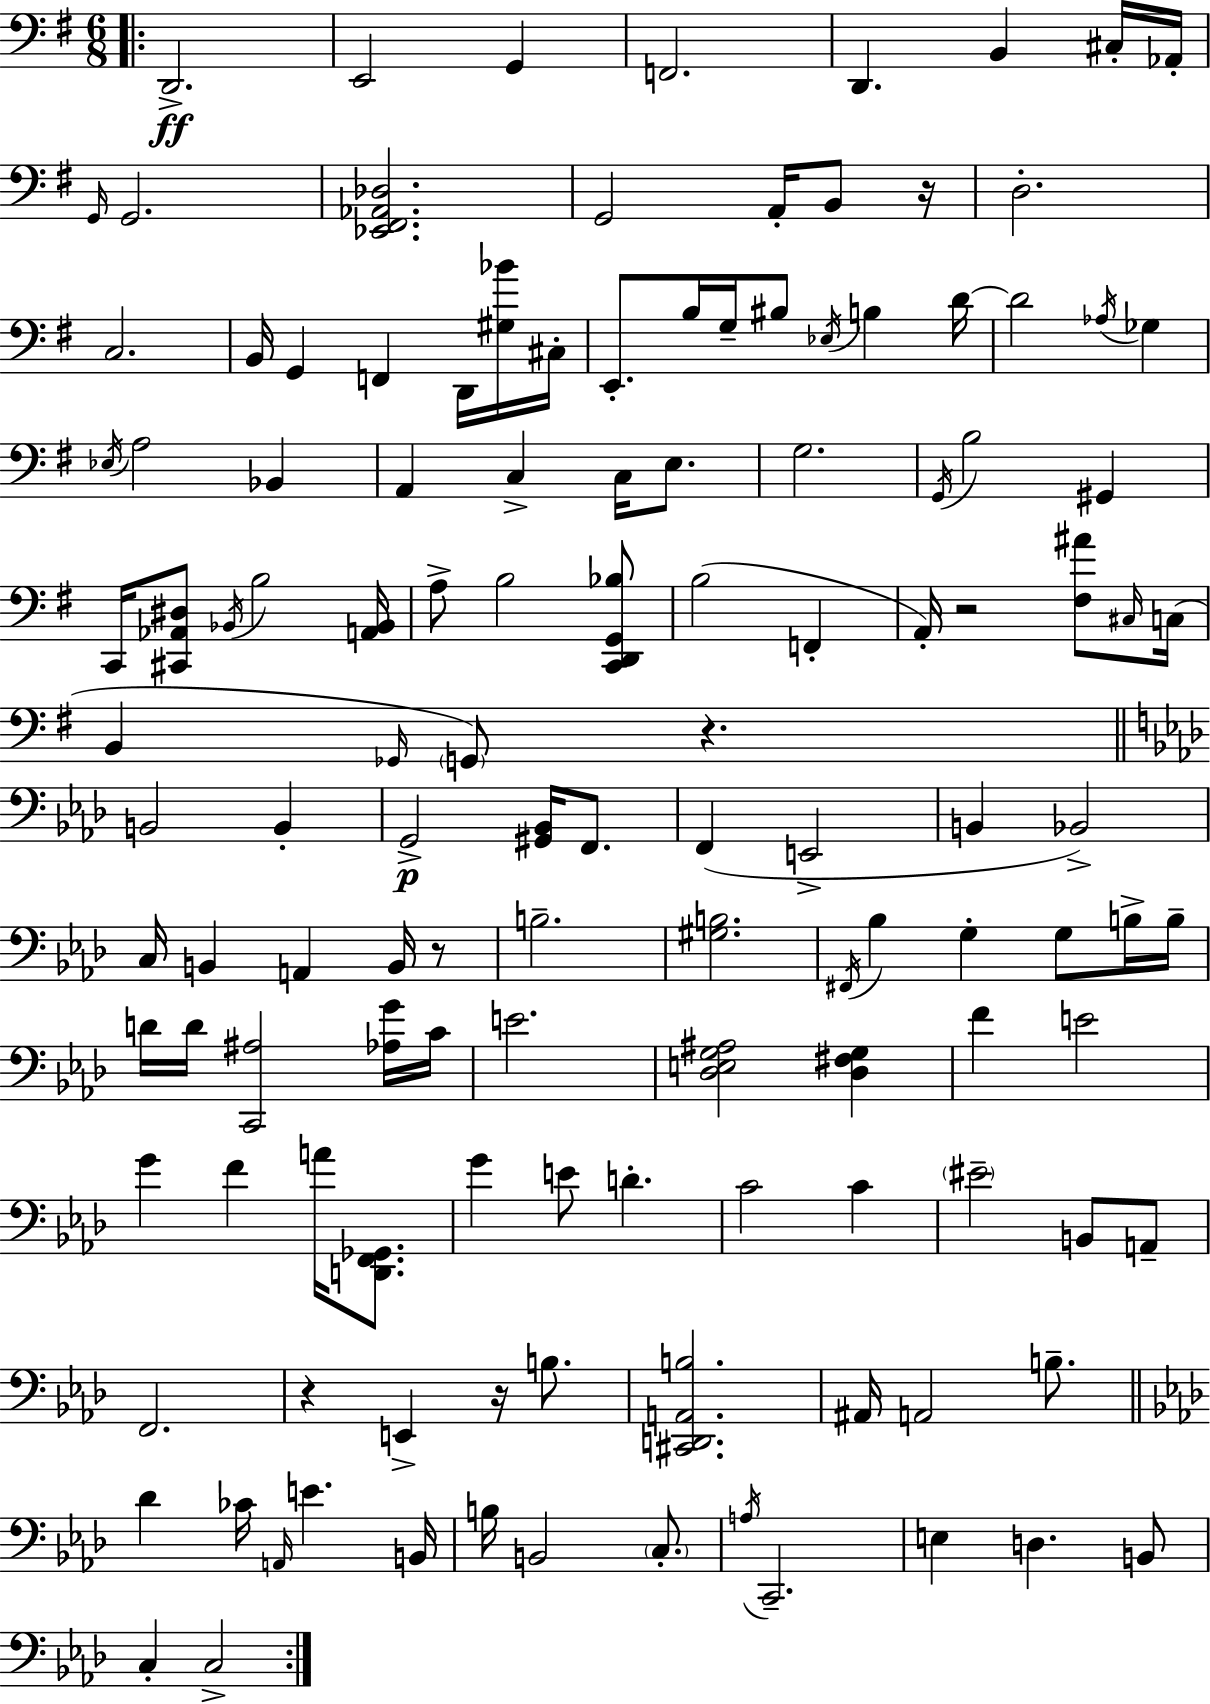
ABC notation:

X:1
T:
M:6/8
L:1/8
K:G clef=bass
|: !ff!!accent!D,,6 | E,,4 G,,2 | =F,,6 | D,,3 B,,2 .^C,/2 ._A,,/2 |
{G,,/2} G,,6 | [_E,,F,,_A,,_D,]6 | G,,4 .A,,/2 B,, z/2 | .D,6 |
C,6 | B,,/2 G,,2 =F,,2 D,,/2 [^G,_B]/2 .^C,/2 | .E,,3/2 B,/2 !tenuto!G,/2 ^B, {/_E,/2} =B,2 D/2- | D4 {/_A,/2} _G,2 |
{/_E,/2} A,4 _B,,2 | A,,2 !accent!C,2 C,/2 E,3/2 | G,6 | {/G,,/2} B,4 ^G,,2 |
C,,/2 [^C,,_A,,^D,] {/_B,,/2} =B,4 [=A,,_B,,]/2 | !accent!A, B,4 [C,,D,,G,,_B,] | (B,4 .=F,,2 | .A,,/2) z4 [F,^A] {^C,/2} (=C,/2 |
B,,2 {_G,,/2} =G,,) z3 ||
K:Ab clef=bass
=B,,4 .=B,,2 | !p!!accent!G,,4 [^G,,B,,]/2 F,,3/2 | (F,,2 !accent!=E,,4 | =B,,2 !accent!_B,,4) |
C,/2 =B,,2 =A,,2 =B,,/2 z | !tenuto!=B,6 | [^G,=B,]6 | {/^F,,/2} B,2 .G,2 G, !accent!=B,/2 !tenuto!=B,/2 |
=D/2 =D/2 [C,,^A,]4 [_A,G]/2 C/2 | =E6 | [D,=E,G,^A,]4 [D,^F,G,]2 | F2 =E4 |
G2 F2 =A/2 [=D,,F,,_G,,]3/2 | G2 =E .=D3 | C4 C2 | !tenuto!^E4 =B,, !tenuto!=A,, |
F,,6 | z2 !accent!=E,,2 z/2 =B,3/2 | [^C,,=D,,=A,,=B,]6 | ^A,,/2 =A,,4 !tenuto!=B,3/2 ||
K:Ab clef=bass
D2 _C/2 {=A,,/2} =E3 =B,,/2 | =B,/2 =B,,4 .C,3/2 | {/=A,/2} !tenuto!C,,6 | =E,2 =D,3 =B,, |
.C,2 !accent!C,4 :|